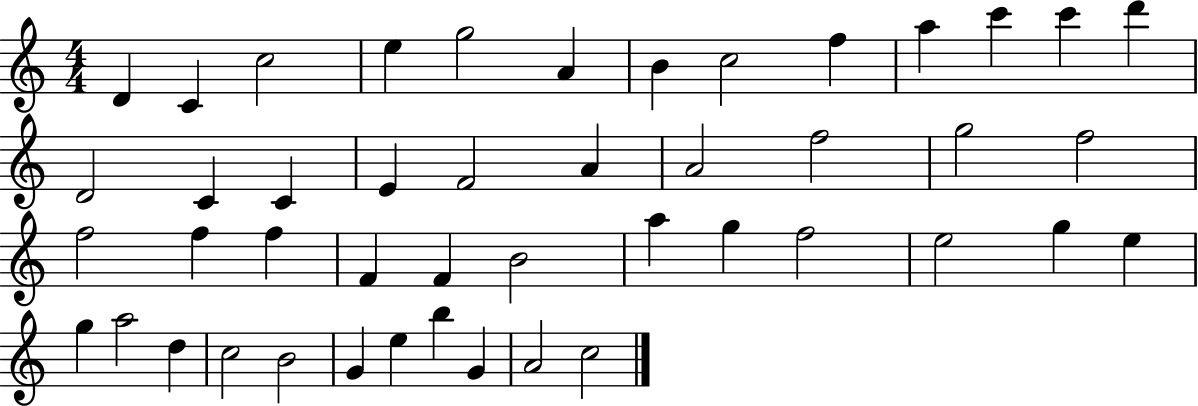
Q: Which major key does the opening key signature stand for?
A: C major